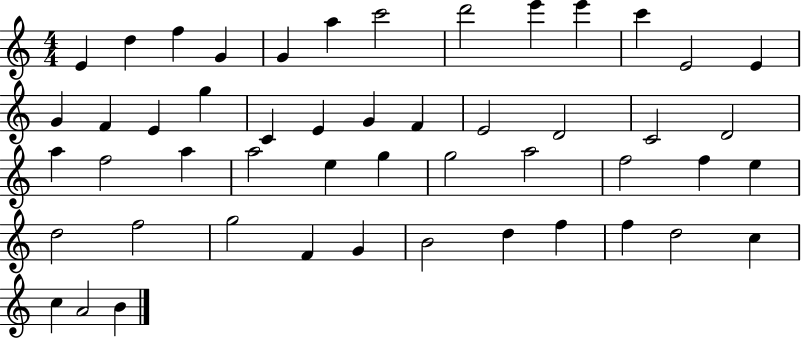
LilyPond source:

{
  \clef treble
  \numericTimeSignature
  \time 4/4
  \key c \major
  e'4 d''4 f''4 g'4 | g'4 a''4 c'''2 | d'''2 e'''4 e'''4 | c'''4 e'2 e'4 | \break g'4 f'4 e'4 g''4 | c'4 e'4 g'4 f'4 | e'2 d'2 | c'2 d'2 | \break a''4 f''2 a''4 | a''2 e''4 g''4 | g''2 a''2 | f''2 f''4 e''4 | \break d''2 f''2 | g''2 f'4 g'4 | b'2 d''4 f''4 | f''4 d''2 c''4 | \break c''4 a'2 b'4 | \bar "|."
}